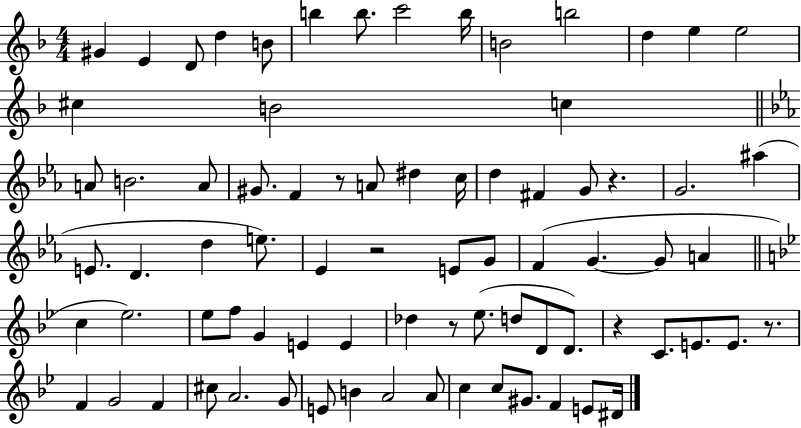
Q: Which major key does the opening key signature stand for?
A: F major